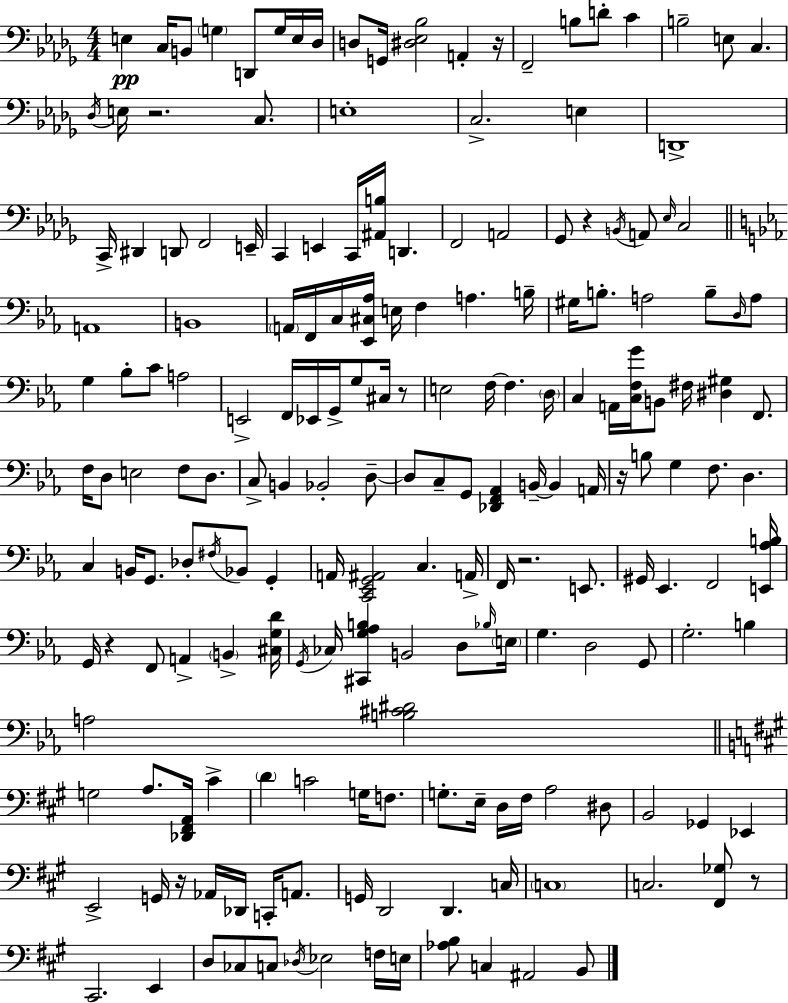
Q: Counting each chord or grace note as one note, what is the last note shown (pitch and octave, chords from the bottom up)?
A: B2